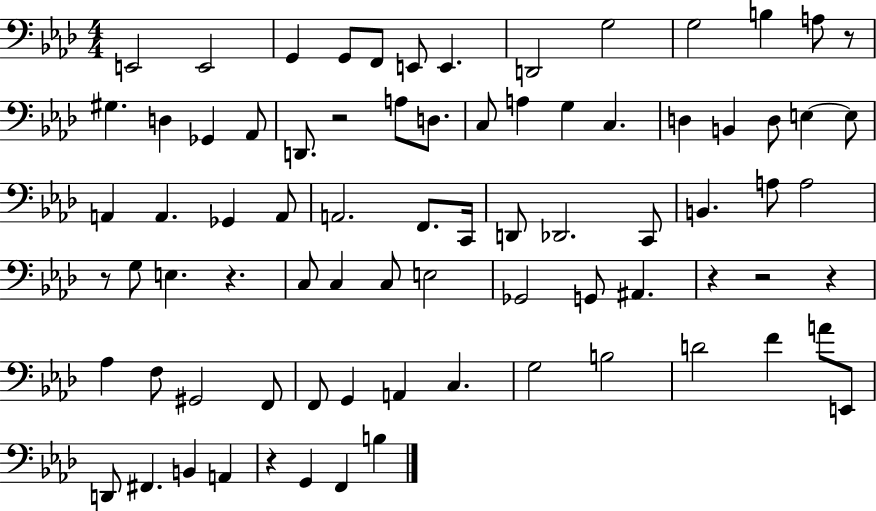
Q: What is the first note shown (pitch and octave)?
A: E2